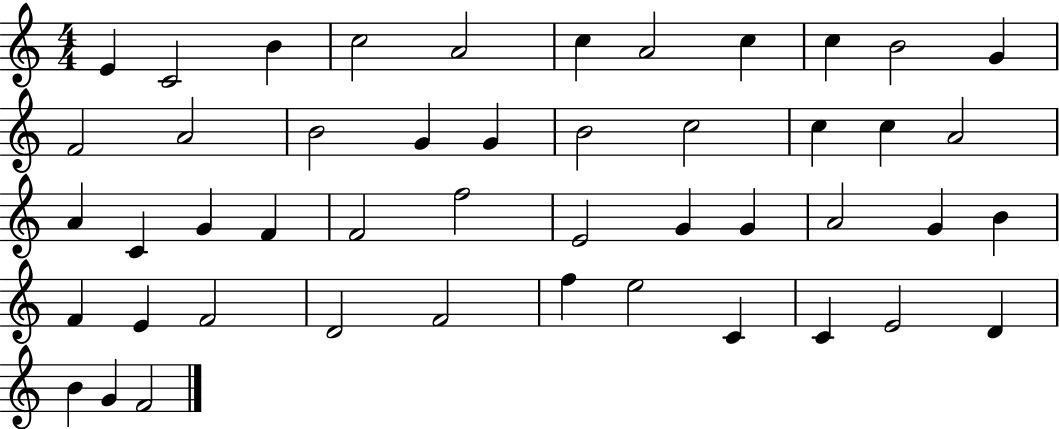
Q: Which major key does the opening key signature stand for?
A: C major